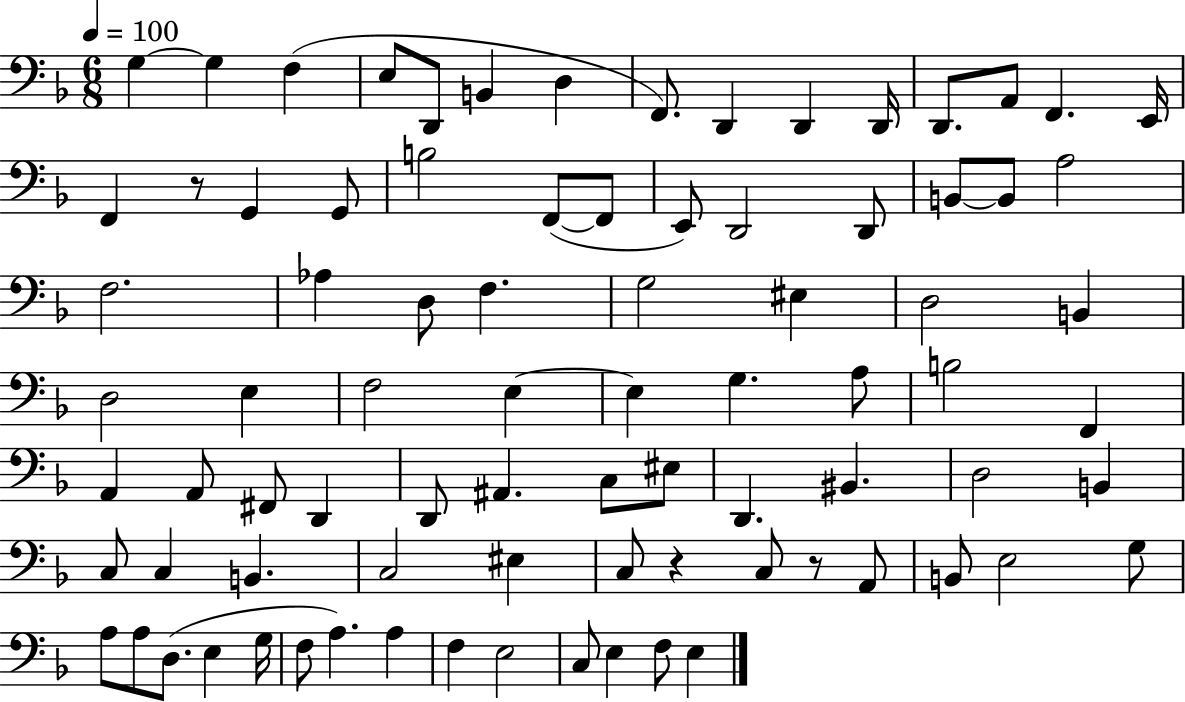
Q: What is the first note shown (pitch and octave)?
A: G3